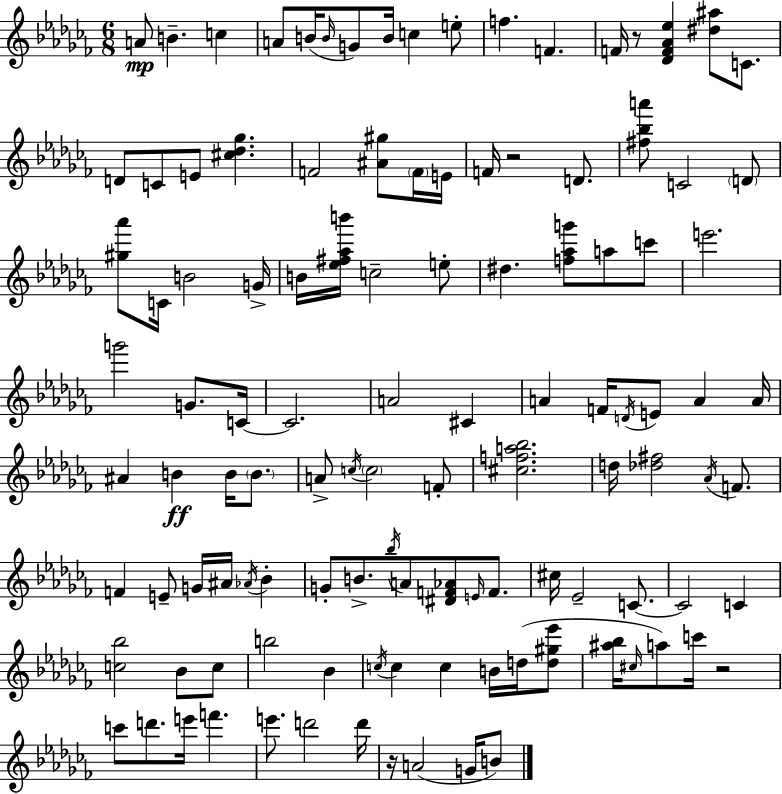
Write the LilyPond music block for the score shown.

{
  \clef treble
  \numericTimeSignature
  \time 6/8
  \key aes \minor
  a'8\mp b'4.-- c''4 | a'8 b'16( \grace { b'16 } g'8) b'16 c''4 e''8-. | f''4. f'4. | f'16 r8 <des' f' aes' ees''>4 <dis'' ais''>8 c'8. | \break d'8 c'8 e'8 <cis'' des'' ges''>4. | f'2 <ais' gis''>8 \parenthesize f'16 e'16 | f'16 r2 d'8. | <fis'' bes'' a'''>8 c'2 \parenthesize d'8 | \break <gis'' aes'''>8 c'16 b'2 g'16-> | b'16 <ees'' fis'' aes'' b'''>16 c''2-- e''8-. | dis''4. <f'' aes'' g'''>8 a''8 c'''8 | e'''2. | \break g'''2 g'8. c'16~ | c'2. | a'2 cis'4 | a'4 f'16 \acciaccatura { d'16 } e'8 a'4 a'16 | \break ais'4 b'4\ff b'16 \parenthesize b'8. | a'8-> \acciaccatura { c''16 } \parenthesize c''2 f'8-. | <cis'' f'' a'' bes''>2. | d''16 <des'' fis''>2 \acciaccatura { aes'16 } f'8. | \break f'4 e'8-- g'16 ais'16 \acciaccatura { aes'16 } bes'4-. | g'8-. b'8.-> \acciaccatura { bes''16 } a'8 <dis' f' aes'>8 \grace { e'16 } f'8. | cis''16 ees'2-- c'8.~ | c'2 c'4 | \break <c'' bes''>2 bes'8 c''8 | b''2 bes'4 | \acciaccatura { c''16 } c''4 c''4 b'16 d''16( <d'' gis'' ees'''>8 | <ais'' bes''>16 \grace { cis''16 } a''8) c'''16 r2 | \break c'''8 d'''8. e'''16 f'''4. | e'''8. d'''2 d'''16 | r16 a'2( g'16 b'8) | \bar "|."
}